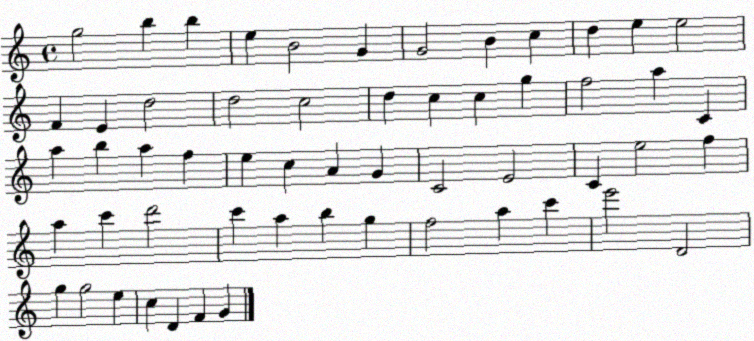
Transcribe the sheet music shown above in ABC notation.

X:1
T:
M:C
L:1/8
K:C
g4 b2 b2 | e2 B4 G2 | G4 B2 c2 | d2 e2 e4 |
F2 E2 d4 | d4 c4 | d2 c2 c2 g2 | f4 a2 C2 |
a2 b2 a2 f2 | e2 c2 A2 G2 | C4 E4 | C2 e4 f2 |
a2 c'2 d'4 | c'2 a2 b2 g2 | f4 a2 c'2 | e'4 D4 |
g2 g4 e2 | c2 D2 F2 G2 |]